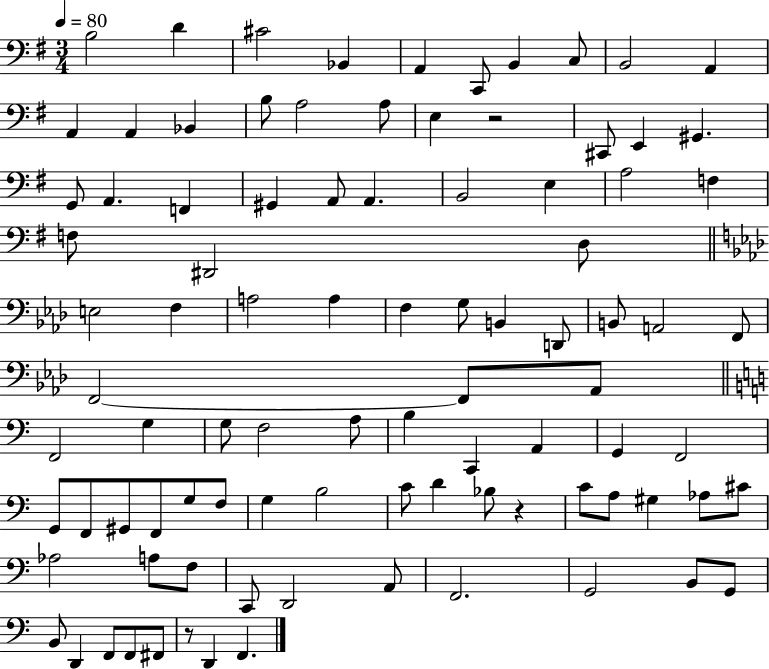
X:1
T:
M:3/4
L:1/8
Q:1/4=80
K:G clef=bass
B,4 D2 | ^C4 _B,,2 | A,,2 C,, B,,2 C, | B,,4 A,,2 |
A,,2 A,,2 _B,,2 | B, A,4 A, | E,2 z4 | ^C,, E,,2 ^G,,3 |
G,, A,,3 =F,,2 | ^G,,2 A,, A,,3 | B,,4 E,2 | A,4 =F,2 |
=F, ^D,,4 =D, ||
K:Fm clef=bass
=E,4 F,2 | =A,4 =A,2 | F,2 G, =B,,2 =D,, | =B,, =A,,4 F,, |
F,,4- F,, A,, ||
K:Am clef=bass
F,,4 G,2 | G, F,4 A, | B,2 C,,2 A,,2 | G,,2 F,,4 |
G,, F,, ^G,, F,, =G, F, | G,2 B,4 | C D2 _B, z2 | C A, ^G,2 _A, ^C |
_A,4 =A, F, | C,, D,,4 A,, | F,,6 | G,,4 B,, G,, |
B,, D,,2 F,, F,, ^F,, | z D,,2 F,,3 |]